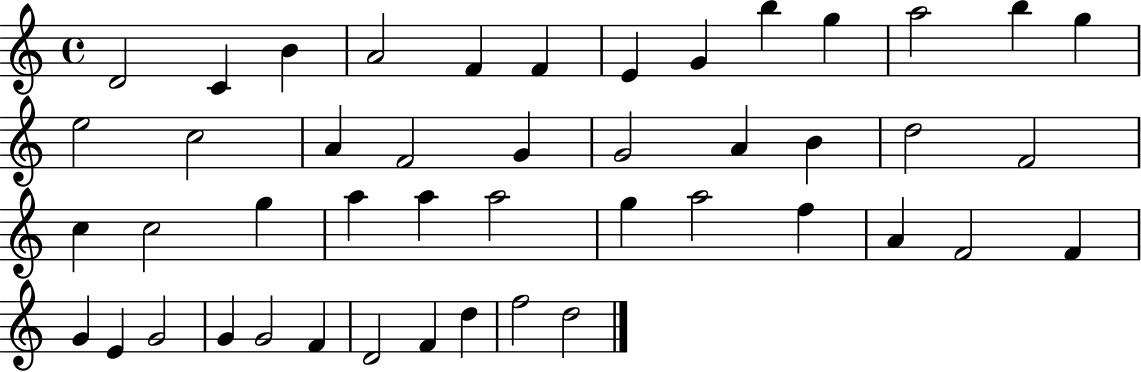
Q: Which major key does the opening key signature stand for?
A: C major